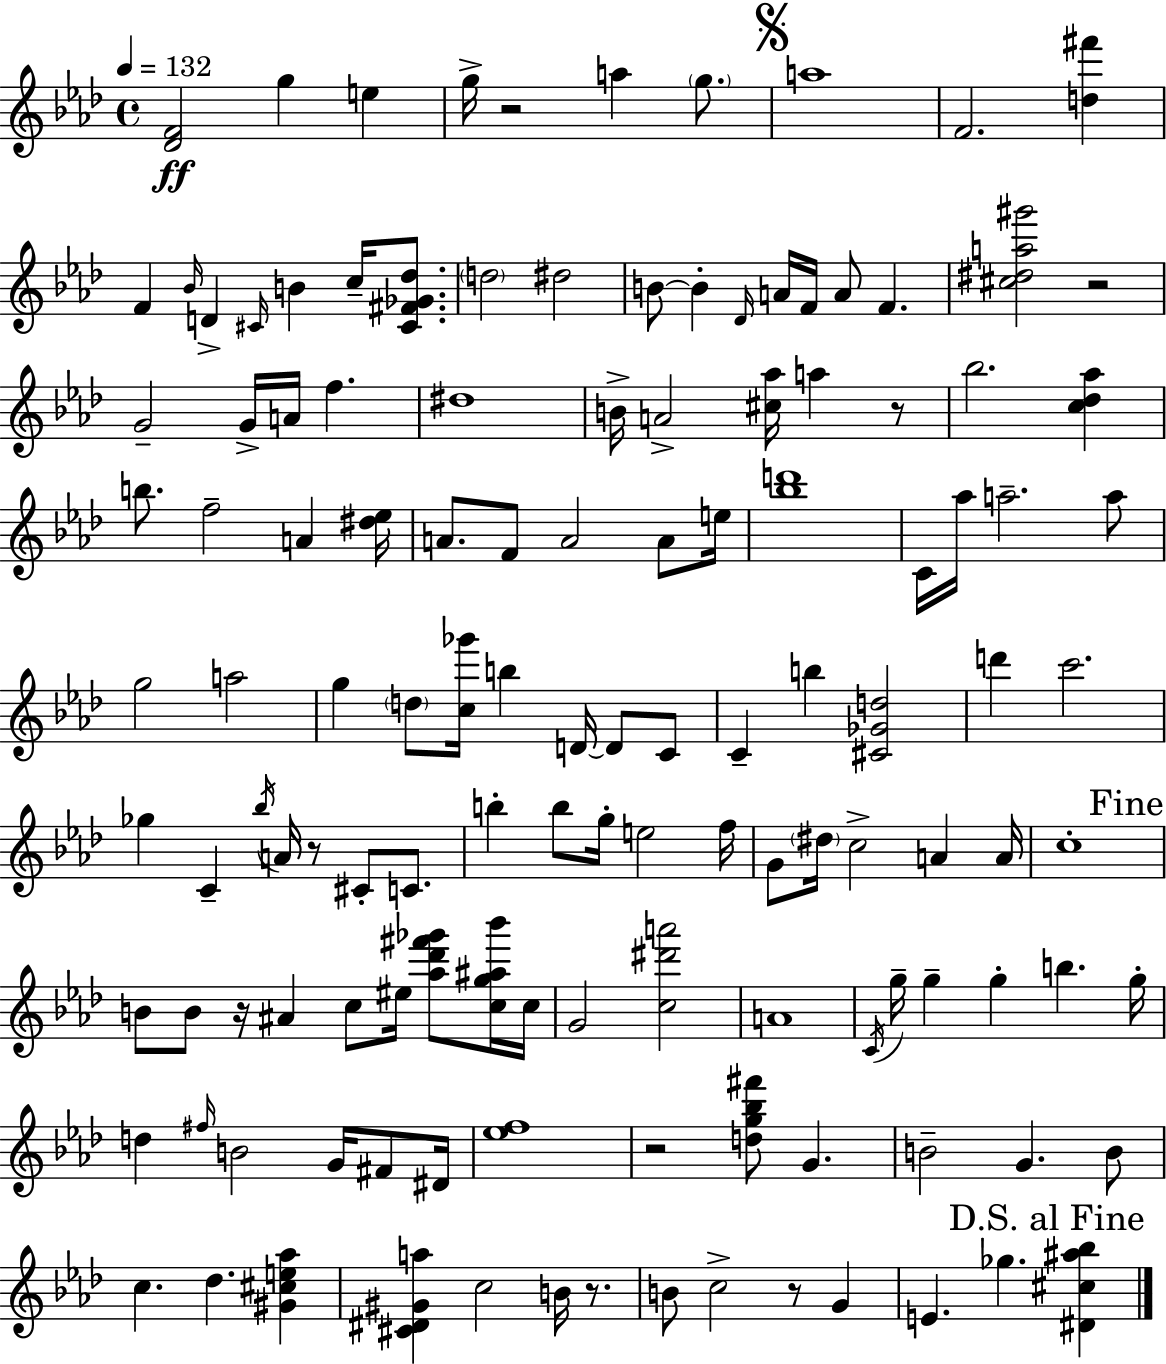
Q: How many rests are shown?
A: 8